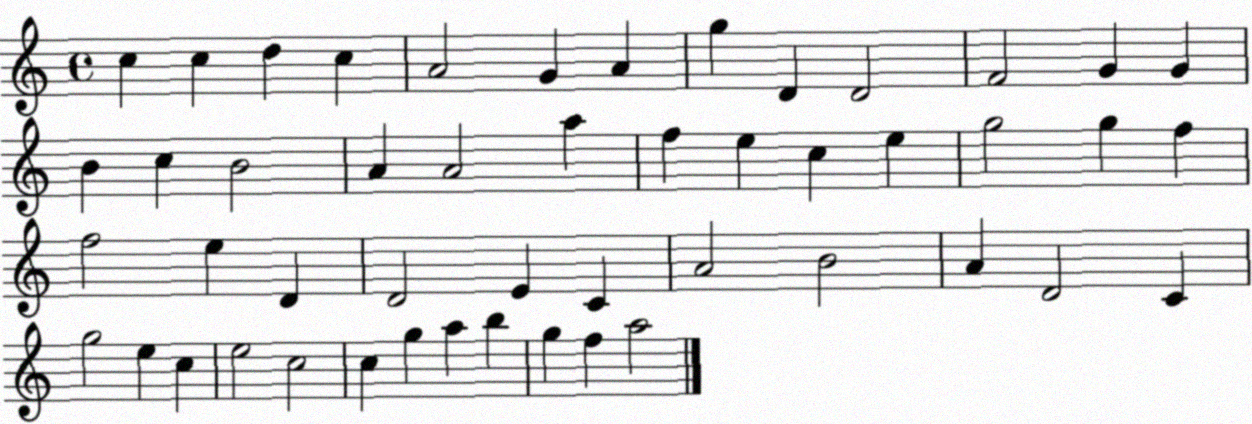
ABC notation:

X:1
T:
M:C
L:1/8
K:C
c2 c2 d2 c2 | A4 G2 A2 | g2 D2 D4 | F4 G2 G2 |
B2 c2 B4 | A2 A4 a2 | f2 e2 c2 e2 | g4 g2 f2 |
f4 e2 D2 | D4 E2 C2 | A4 B4 | A2 D4 C2 |
g4 e2 c2 | e4 c4 | c2 g2 a2 b2 | g2 f2 a4 |]